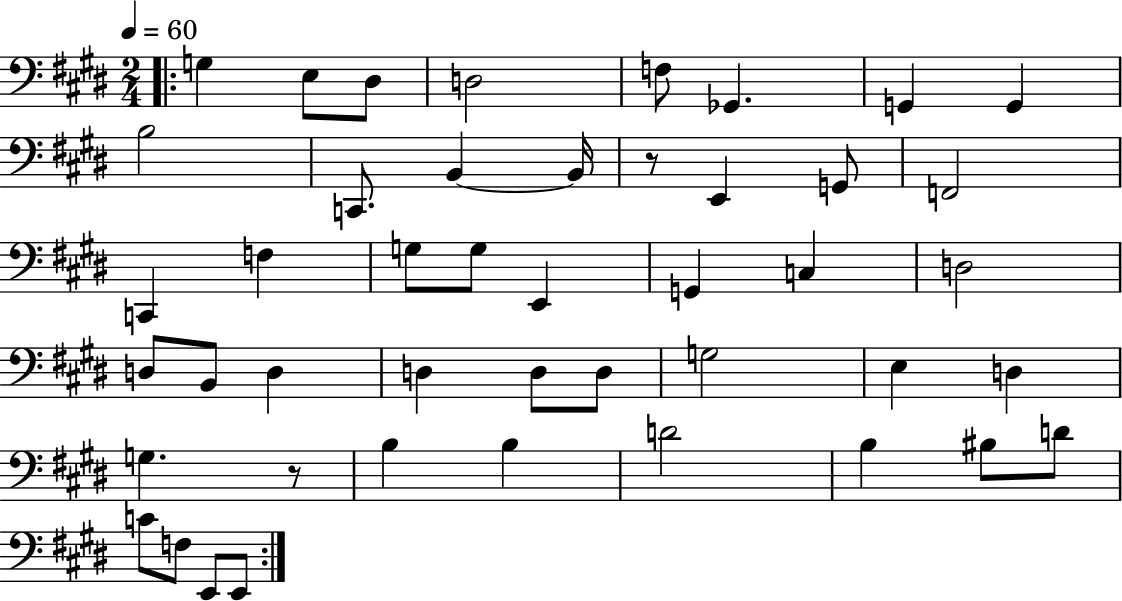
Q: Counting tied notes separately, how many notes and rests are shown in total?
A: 45